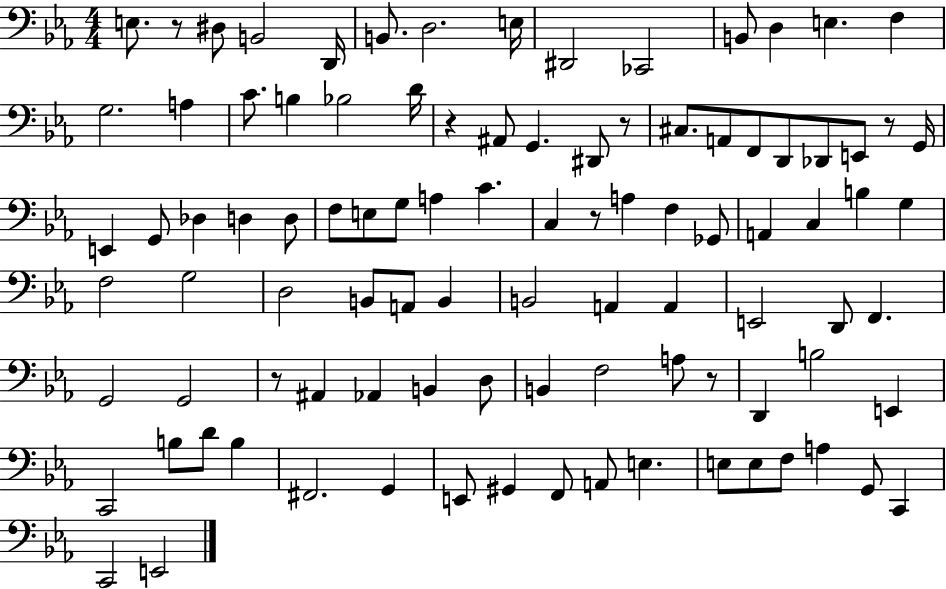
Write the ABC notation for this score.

X:1
T:
M:4/4
L:1/8
K:Eb clef=bass
=E,3/2 z ^D, =B,,4 =D,,/2 | =B,,3/2 D,6 =E,/2 | ^D,,4 _C,,4 | =B,, D,2 =E,3 F,2 |
G,6 =A,2 | C3/2 =B,2 _B,4 D/2 | z2 ^A,, G,,3 ^D,, z | ^C,3/2 =A,, F,, D,, _D,, =E,, z G,,/2 |
=E,,2 G,, _D,2 =D,2 =D, | F, =E, G, =A,2 C3 | C,2 z =A,2 F,2 _G,, | =A,,2 C,2 =B,2 G,2 |
F,4 G,4 | D,4 =B,, =A,, =B,,2 | =B,,4 =A,,2 =A,,2 | =E,,4 D,, F,,3 |
G,,4 G,,4 | z ^A,,2 _A,,2 =B,,2 D, | =B,,2 F,4 =A, z | D,,2 =B,4 =E,,2 |
C,,4 =B, D =B,2 | ^F,,6 G,,2 | =E,, ^G,,2 F,, =A,, =E,3 | =E, =E, F, =A,2 G,, C,,2 |
C,,4 =E,,4 |]